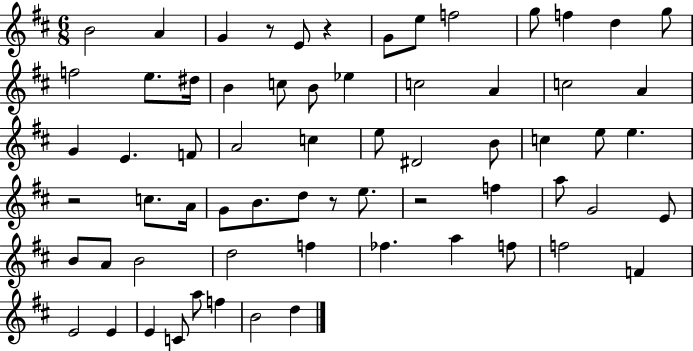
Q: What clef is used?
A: treble